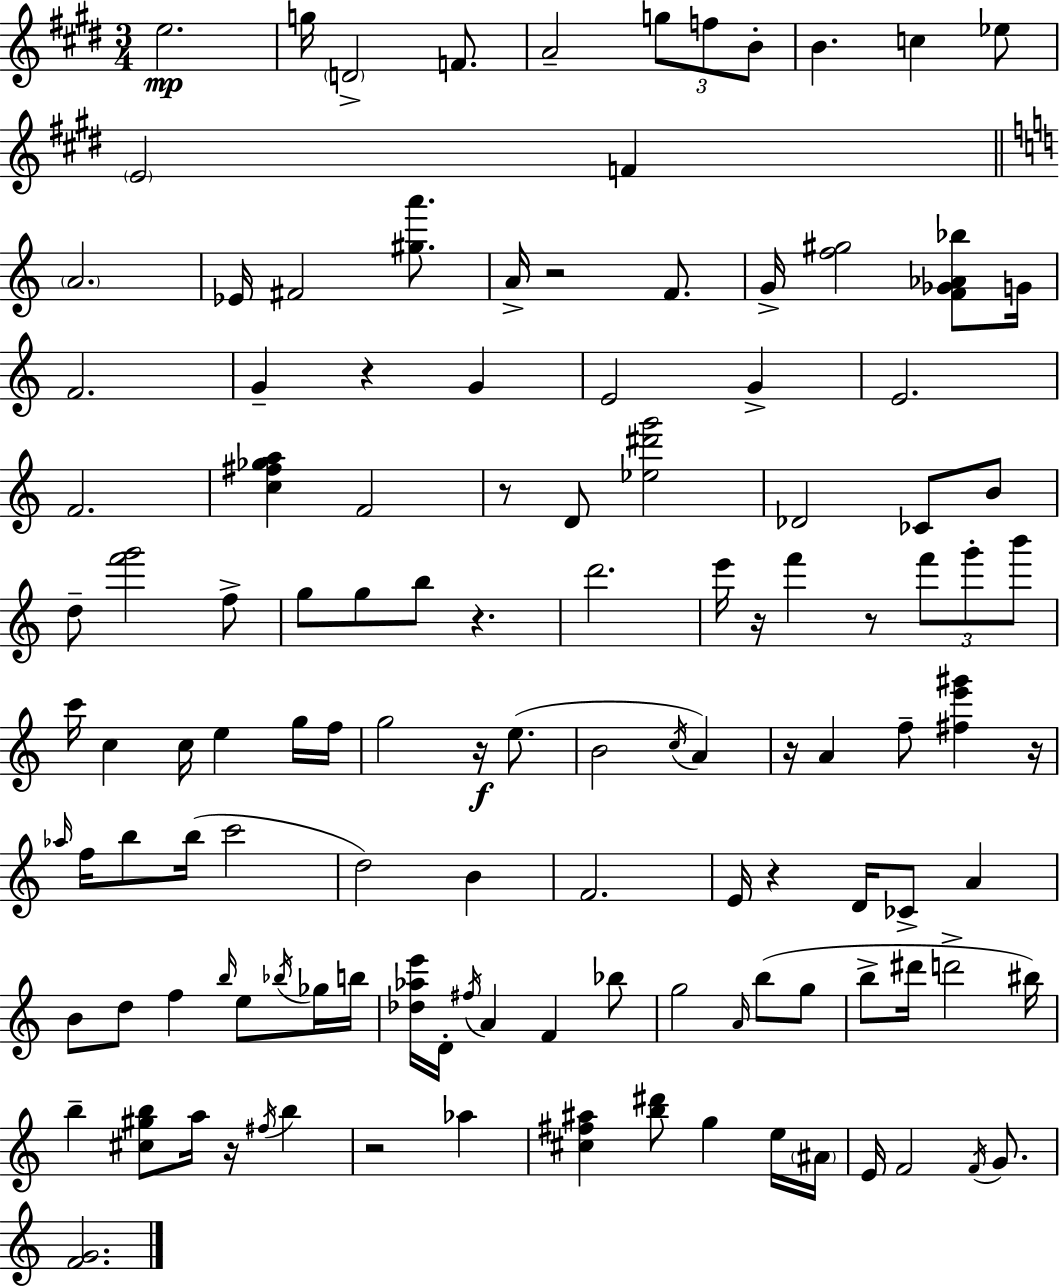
E5/h. G5/s D4/h F4/e. A4/h 3(G5/e F5/e B4/e) B4/q. C5/q Eb5/e E4/h F4/q A4/h. Eb4/s F#4/h [G#5,A6]/e. A4/s R/h F4/e. G4/s [F5,G#5]/h [F4,Gb4,Ab4,Bb5]/e G4/s F4/h. G4/q R/q G4/q E4/h G4/q E4/h. F4/h. [C5,F#5,Gb5,A5]/q F4/h R/e D4/e [Eb5,D#6,G6]/h Db4/h Cb4/e B4/e D5/e [F6,G6]/h F5/e G5/e G5/e B5/e R/q. D6/h. E6/s R/s F6/q R/e 3(F6/e G6/e B6/e) C6/s C5/q C5/s E5/q G5/s F5/s G5/h R/s E5/e. B4/h {C5/s} A4/q R/s A4/q F5/e [F#5,E6,G#6]/q R/s {Ab5/s} F5/s B5/e B5/s C6/h D5/h B4/q F4/h. E4/s R/q D4/s Cb4/e A4/q B4/e D5/e F5/q {B5/s} E5/e {Bb5/s} Gb5/s B5/s [Db5,Ab5,E6]/s D4/s {F#5/s} A4/q F4/q Bb5/e G5/h {A4/s} B5/e G5/e B5/e D#6/s D6/h B#5/s B5/q [C#5,G#5,B5]/e A5/s R/s {F#5/s} B5/q R/h Ab5/q [C#5,F#5,A#5]/q [B5,D#6]/e G5/q E5/s A#4/s E4/s F4/h {F4/s} G4/e. [F4,G4]/h.